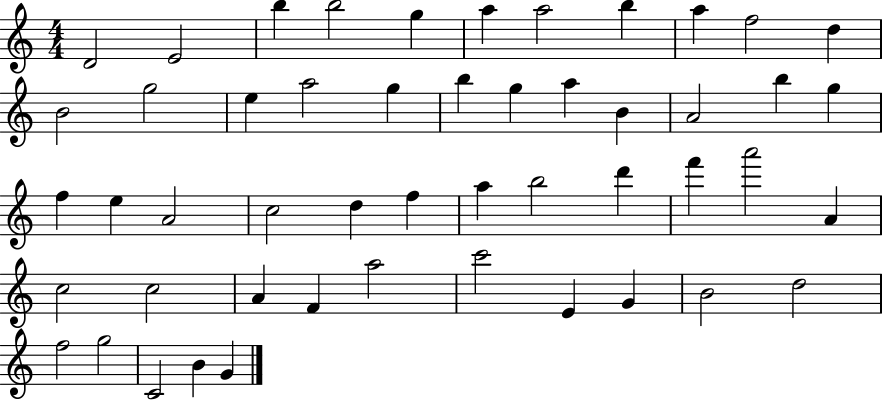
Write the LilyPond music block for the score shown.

{
  \clef treble
  \numericTimeSignature
  \time 4/4
  \key c \major
  d'2 e'2 | b''4 b''2 g''4 | a''4 a''2 b''4 | a''4 f''2 d''4 | \break b'2 g''2 | e''4 a''2 g''4 | b''4 g''4 a''4 b'4 | a'2 b''4 g''4 | \break f''4 e''4 a'2 | c''2 d''4 f''4 | a''4 b''2 d'''4 | f'''4 a'''2 a'4 | \break c''2 c''2 | a'4 f'4 a''2 | c'''2 e'4 g'4 | b'2 d''2 | \break f''2 g''2 | c'2 b'4 g'4 | \bar "|."
}